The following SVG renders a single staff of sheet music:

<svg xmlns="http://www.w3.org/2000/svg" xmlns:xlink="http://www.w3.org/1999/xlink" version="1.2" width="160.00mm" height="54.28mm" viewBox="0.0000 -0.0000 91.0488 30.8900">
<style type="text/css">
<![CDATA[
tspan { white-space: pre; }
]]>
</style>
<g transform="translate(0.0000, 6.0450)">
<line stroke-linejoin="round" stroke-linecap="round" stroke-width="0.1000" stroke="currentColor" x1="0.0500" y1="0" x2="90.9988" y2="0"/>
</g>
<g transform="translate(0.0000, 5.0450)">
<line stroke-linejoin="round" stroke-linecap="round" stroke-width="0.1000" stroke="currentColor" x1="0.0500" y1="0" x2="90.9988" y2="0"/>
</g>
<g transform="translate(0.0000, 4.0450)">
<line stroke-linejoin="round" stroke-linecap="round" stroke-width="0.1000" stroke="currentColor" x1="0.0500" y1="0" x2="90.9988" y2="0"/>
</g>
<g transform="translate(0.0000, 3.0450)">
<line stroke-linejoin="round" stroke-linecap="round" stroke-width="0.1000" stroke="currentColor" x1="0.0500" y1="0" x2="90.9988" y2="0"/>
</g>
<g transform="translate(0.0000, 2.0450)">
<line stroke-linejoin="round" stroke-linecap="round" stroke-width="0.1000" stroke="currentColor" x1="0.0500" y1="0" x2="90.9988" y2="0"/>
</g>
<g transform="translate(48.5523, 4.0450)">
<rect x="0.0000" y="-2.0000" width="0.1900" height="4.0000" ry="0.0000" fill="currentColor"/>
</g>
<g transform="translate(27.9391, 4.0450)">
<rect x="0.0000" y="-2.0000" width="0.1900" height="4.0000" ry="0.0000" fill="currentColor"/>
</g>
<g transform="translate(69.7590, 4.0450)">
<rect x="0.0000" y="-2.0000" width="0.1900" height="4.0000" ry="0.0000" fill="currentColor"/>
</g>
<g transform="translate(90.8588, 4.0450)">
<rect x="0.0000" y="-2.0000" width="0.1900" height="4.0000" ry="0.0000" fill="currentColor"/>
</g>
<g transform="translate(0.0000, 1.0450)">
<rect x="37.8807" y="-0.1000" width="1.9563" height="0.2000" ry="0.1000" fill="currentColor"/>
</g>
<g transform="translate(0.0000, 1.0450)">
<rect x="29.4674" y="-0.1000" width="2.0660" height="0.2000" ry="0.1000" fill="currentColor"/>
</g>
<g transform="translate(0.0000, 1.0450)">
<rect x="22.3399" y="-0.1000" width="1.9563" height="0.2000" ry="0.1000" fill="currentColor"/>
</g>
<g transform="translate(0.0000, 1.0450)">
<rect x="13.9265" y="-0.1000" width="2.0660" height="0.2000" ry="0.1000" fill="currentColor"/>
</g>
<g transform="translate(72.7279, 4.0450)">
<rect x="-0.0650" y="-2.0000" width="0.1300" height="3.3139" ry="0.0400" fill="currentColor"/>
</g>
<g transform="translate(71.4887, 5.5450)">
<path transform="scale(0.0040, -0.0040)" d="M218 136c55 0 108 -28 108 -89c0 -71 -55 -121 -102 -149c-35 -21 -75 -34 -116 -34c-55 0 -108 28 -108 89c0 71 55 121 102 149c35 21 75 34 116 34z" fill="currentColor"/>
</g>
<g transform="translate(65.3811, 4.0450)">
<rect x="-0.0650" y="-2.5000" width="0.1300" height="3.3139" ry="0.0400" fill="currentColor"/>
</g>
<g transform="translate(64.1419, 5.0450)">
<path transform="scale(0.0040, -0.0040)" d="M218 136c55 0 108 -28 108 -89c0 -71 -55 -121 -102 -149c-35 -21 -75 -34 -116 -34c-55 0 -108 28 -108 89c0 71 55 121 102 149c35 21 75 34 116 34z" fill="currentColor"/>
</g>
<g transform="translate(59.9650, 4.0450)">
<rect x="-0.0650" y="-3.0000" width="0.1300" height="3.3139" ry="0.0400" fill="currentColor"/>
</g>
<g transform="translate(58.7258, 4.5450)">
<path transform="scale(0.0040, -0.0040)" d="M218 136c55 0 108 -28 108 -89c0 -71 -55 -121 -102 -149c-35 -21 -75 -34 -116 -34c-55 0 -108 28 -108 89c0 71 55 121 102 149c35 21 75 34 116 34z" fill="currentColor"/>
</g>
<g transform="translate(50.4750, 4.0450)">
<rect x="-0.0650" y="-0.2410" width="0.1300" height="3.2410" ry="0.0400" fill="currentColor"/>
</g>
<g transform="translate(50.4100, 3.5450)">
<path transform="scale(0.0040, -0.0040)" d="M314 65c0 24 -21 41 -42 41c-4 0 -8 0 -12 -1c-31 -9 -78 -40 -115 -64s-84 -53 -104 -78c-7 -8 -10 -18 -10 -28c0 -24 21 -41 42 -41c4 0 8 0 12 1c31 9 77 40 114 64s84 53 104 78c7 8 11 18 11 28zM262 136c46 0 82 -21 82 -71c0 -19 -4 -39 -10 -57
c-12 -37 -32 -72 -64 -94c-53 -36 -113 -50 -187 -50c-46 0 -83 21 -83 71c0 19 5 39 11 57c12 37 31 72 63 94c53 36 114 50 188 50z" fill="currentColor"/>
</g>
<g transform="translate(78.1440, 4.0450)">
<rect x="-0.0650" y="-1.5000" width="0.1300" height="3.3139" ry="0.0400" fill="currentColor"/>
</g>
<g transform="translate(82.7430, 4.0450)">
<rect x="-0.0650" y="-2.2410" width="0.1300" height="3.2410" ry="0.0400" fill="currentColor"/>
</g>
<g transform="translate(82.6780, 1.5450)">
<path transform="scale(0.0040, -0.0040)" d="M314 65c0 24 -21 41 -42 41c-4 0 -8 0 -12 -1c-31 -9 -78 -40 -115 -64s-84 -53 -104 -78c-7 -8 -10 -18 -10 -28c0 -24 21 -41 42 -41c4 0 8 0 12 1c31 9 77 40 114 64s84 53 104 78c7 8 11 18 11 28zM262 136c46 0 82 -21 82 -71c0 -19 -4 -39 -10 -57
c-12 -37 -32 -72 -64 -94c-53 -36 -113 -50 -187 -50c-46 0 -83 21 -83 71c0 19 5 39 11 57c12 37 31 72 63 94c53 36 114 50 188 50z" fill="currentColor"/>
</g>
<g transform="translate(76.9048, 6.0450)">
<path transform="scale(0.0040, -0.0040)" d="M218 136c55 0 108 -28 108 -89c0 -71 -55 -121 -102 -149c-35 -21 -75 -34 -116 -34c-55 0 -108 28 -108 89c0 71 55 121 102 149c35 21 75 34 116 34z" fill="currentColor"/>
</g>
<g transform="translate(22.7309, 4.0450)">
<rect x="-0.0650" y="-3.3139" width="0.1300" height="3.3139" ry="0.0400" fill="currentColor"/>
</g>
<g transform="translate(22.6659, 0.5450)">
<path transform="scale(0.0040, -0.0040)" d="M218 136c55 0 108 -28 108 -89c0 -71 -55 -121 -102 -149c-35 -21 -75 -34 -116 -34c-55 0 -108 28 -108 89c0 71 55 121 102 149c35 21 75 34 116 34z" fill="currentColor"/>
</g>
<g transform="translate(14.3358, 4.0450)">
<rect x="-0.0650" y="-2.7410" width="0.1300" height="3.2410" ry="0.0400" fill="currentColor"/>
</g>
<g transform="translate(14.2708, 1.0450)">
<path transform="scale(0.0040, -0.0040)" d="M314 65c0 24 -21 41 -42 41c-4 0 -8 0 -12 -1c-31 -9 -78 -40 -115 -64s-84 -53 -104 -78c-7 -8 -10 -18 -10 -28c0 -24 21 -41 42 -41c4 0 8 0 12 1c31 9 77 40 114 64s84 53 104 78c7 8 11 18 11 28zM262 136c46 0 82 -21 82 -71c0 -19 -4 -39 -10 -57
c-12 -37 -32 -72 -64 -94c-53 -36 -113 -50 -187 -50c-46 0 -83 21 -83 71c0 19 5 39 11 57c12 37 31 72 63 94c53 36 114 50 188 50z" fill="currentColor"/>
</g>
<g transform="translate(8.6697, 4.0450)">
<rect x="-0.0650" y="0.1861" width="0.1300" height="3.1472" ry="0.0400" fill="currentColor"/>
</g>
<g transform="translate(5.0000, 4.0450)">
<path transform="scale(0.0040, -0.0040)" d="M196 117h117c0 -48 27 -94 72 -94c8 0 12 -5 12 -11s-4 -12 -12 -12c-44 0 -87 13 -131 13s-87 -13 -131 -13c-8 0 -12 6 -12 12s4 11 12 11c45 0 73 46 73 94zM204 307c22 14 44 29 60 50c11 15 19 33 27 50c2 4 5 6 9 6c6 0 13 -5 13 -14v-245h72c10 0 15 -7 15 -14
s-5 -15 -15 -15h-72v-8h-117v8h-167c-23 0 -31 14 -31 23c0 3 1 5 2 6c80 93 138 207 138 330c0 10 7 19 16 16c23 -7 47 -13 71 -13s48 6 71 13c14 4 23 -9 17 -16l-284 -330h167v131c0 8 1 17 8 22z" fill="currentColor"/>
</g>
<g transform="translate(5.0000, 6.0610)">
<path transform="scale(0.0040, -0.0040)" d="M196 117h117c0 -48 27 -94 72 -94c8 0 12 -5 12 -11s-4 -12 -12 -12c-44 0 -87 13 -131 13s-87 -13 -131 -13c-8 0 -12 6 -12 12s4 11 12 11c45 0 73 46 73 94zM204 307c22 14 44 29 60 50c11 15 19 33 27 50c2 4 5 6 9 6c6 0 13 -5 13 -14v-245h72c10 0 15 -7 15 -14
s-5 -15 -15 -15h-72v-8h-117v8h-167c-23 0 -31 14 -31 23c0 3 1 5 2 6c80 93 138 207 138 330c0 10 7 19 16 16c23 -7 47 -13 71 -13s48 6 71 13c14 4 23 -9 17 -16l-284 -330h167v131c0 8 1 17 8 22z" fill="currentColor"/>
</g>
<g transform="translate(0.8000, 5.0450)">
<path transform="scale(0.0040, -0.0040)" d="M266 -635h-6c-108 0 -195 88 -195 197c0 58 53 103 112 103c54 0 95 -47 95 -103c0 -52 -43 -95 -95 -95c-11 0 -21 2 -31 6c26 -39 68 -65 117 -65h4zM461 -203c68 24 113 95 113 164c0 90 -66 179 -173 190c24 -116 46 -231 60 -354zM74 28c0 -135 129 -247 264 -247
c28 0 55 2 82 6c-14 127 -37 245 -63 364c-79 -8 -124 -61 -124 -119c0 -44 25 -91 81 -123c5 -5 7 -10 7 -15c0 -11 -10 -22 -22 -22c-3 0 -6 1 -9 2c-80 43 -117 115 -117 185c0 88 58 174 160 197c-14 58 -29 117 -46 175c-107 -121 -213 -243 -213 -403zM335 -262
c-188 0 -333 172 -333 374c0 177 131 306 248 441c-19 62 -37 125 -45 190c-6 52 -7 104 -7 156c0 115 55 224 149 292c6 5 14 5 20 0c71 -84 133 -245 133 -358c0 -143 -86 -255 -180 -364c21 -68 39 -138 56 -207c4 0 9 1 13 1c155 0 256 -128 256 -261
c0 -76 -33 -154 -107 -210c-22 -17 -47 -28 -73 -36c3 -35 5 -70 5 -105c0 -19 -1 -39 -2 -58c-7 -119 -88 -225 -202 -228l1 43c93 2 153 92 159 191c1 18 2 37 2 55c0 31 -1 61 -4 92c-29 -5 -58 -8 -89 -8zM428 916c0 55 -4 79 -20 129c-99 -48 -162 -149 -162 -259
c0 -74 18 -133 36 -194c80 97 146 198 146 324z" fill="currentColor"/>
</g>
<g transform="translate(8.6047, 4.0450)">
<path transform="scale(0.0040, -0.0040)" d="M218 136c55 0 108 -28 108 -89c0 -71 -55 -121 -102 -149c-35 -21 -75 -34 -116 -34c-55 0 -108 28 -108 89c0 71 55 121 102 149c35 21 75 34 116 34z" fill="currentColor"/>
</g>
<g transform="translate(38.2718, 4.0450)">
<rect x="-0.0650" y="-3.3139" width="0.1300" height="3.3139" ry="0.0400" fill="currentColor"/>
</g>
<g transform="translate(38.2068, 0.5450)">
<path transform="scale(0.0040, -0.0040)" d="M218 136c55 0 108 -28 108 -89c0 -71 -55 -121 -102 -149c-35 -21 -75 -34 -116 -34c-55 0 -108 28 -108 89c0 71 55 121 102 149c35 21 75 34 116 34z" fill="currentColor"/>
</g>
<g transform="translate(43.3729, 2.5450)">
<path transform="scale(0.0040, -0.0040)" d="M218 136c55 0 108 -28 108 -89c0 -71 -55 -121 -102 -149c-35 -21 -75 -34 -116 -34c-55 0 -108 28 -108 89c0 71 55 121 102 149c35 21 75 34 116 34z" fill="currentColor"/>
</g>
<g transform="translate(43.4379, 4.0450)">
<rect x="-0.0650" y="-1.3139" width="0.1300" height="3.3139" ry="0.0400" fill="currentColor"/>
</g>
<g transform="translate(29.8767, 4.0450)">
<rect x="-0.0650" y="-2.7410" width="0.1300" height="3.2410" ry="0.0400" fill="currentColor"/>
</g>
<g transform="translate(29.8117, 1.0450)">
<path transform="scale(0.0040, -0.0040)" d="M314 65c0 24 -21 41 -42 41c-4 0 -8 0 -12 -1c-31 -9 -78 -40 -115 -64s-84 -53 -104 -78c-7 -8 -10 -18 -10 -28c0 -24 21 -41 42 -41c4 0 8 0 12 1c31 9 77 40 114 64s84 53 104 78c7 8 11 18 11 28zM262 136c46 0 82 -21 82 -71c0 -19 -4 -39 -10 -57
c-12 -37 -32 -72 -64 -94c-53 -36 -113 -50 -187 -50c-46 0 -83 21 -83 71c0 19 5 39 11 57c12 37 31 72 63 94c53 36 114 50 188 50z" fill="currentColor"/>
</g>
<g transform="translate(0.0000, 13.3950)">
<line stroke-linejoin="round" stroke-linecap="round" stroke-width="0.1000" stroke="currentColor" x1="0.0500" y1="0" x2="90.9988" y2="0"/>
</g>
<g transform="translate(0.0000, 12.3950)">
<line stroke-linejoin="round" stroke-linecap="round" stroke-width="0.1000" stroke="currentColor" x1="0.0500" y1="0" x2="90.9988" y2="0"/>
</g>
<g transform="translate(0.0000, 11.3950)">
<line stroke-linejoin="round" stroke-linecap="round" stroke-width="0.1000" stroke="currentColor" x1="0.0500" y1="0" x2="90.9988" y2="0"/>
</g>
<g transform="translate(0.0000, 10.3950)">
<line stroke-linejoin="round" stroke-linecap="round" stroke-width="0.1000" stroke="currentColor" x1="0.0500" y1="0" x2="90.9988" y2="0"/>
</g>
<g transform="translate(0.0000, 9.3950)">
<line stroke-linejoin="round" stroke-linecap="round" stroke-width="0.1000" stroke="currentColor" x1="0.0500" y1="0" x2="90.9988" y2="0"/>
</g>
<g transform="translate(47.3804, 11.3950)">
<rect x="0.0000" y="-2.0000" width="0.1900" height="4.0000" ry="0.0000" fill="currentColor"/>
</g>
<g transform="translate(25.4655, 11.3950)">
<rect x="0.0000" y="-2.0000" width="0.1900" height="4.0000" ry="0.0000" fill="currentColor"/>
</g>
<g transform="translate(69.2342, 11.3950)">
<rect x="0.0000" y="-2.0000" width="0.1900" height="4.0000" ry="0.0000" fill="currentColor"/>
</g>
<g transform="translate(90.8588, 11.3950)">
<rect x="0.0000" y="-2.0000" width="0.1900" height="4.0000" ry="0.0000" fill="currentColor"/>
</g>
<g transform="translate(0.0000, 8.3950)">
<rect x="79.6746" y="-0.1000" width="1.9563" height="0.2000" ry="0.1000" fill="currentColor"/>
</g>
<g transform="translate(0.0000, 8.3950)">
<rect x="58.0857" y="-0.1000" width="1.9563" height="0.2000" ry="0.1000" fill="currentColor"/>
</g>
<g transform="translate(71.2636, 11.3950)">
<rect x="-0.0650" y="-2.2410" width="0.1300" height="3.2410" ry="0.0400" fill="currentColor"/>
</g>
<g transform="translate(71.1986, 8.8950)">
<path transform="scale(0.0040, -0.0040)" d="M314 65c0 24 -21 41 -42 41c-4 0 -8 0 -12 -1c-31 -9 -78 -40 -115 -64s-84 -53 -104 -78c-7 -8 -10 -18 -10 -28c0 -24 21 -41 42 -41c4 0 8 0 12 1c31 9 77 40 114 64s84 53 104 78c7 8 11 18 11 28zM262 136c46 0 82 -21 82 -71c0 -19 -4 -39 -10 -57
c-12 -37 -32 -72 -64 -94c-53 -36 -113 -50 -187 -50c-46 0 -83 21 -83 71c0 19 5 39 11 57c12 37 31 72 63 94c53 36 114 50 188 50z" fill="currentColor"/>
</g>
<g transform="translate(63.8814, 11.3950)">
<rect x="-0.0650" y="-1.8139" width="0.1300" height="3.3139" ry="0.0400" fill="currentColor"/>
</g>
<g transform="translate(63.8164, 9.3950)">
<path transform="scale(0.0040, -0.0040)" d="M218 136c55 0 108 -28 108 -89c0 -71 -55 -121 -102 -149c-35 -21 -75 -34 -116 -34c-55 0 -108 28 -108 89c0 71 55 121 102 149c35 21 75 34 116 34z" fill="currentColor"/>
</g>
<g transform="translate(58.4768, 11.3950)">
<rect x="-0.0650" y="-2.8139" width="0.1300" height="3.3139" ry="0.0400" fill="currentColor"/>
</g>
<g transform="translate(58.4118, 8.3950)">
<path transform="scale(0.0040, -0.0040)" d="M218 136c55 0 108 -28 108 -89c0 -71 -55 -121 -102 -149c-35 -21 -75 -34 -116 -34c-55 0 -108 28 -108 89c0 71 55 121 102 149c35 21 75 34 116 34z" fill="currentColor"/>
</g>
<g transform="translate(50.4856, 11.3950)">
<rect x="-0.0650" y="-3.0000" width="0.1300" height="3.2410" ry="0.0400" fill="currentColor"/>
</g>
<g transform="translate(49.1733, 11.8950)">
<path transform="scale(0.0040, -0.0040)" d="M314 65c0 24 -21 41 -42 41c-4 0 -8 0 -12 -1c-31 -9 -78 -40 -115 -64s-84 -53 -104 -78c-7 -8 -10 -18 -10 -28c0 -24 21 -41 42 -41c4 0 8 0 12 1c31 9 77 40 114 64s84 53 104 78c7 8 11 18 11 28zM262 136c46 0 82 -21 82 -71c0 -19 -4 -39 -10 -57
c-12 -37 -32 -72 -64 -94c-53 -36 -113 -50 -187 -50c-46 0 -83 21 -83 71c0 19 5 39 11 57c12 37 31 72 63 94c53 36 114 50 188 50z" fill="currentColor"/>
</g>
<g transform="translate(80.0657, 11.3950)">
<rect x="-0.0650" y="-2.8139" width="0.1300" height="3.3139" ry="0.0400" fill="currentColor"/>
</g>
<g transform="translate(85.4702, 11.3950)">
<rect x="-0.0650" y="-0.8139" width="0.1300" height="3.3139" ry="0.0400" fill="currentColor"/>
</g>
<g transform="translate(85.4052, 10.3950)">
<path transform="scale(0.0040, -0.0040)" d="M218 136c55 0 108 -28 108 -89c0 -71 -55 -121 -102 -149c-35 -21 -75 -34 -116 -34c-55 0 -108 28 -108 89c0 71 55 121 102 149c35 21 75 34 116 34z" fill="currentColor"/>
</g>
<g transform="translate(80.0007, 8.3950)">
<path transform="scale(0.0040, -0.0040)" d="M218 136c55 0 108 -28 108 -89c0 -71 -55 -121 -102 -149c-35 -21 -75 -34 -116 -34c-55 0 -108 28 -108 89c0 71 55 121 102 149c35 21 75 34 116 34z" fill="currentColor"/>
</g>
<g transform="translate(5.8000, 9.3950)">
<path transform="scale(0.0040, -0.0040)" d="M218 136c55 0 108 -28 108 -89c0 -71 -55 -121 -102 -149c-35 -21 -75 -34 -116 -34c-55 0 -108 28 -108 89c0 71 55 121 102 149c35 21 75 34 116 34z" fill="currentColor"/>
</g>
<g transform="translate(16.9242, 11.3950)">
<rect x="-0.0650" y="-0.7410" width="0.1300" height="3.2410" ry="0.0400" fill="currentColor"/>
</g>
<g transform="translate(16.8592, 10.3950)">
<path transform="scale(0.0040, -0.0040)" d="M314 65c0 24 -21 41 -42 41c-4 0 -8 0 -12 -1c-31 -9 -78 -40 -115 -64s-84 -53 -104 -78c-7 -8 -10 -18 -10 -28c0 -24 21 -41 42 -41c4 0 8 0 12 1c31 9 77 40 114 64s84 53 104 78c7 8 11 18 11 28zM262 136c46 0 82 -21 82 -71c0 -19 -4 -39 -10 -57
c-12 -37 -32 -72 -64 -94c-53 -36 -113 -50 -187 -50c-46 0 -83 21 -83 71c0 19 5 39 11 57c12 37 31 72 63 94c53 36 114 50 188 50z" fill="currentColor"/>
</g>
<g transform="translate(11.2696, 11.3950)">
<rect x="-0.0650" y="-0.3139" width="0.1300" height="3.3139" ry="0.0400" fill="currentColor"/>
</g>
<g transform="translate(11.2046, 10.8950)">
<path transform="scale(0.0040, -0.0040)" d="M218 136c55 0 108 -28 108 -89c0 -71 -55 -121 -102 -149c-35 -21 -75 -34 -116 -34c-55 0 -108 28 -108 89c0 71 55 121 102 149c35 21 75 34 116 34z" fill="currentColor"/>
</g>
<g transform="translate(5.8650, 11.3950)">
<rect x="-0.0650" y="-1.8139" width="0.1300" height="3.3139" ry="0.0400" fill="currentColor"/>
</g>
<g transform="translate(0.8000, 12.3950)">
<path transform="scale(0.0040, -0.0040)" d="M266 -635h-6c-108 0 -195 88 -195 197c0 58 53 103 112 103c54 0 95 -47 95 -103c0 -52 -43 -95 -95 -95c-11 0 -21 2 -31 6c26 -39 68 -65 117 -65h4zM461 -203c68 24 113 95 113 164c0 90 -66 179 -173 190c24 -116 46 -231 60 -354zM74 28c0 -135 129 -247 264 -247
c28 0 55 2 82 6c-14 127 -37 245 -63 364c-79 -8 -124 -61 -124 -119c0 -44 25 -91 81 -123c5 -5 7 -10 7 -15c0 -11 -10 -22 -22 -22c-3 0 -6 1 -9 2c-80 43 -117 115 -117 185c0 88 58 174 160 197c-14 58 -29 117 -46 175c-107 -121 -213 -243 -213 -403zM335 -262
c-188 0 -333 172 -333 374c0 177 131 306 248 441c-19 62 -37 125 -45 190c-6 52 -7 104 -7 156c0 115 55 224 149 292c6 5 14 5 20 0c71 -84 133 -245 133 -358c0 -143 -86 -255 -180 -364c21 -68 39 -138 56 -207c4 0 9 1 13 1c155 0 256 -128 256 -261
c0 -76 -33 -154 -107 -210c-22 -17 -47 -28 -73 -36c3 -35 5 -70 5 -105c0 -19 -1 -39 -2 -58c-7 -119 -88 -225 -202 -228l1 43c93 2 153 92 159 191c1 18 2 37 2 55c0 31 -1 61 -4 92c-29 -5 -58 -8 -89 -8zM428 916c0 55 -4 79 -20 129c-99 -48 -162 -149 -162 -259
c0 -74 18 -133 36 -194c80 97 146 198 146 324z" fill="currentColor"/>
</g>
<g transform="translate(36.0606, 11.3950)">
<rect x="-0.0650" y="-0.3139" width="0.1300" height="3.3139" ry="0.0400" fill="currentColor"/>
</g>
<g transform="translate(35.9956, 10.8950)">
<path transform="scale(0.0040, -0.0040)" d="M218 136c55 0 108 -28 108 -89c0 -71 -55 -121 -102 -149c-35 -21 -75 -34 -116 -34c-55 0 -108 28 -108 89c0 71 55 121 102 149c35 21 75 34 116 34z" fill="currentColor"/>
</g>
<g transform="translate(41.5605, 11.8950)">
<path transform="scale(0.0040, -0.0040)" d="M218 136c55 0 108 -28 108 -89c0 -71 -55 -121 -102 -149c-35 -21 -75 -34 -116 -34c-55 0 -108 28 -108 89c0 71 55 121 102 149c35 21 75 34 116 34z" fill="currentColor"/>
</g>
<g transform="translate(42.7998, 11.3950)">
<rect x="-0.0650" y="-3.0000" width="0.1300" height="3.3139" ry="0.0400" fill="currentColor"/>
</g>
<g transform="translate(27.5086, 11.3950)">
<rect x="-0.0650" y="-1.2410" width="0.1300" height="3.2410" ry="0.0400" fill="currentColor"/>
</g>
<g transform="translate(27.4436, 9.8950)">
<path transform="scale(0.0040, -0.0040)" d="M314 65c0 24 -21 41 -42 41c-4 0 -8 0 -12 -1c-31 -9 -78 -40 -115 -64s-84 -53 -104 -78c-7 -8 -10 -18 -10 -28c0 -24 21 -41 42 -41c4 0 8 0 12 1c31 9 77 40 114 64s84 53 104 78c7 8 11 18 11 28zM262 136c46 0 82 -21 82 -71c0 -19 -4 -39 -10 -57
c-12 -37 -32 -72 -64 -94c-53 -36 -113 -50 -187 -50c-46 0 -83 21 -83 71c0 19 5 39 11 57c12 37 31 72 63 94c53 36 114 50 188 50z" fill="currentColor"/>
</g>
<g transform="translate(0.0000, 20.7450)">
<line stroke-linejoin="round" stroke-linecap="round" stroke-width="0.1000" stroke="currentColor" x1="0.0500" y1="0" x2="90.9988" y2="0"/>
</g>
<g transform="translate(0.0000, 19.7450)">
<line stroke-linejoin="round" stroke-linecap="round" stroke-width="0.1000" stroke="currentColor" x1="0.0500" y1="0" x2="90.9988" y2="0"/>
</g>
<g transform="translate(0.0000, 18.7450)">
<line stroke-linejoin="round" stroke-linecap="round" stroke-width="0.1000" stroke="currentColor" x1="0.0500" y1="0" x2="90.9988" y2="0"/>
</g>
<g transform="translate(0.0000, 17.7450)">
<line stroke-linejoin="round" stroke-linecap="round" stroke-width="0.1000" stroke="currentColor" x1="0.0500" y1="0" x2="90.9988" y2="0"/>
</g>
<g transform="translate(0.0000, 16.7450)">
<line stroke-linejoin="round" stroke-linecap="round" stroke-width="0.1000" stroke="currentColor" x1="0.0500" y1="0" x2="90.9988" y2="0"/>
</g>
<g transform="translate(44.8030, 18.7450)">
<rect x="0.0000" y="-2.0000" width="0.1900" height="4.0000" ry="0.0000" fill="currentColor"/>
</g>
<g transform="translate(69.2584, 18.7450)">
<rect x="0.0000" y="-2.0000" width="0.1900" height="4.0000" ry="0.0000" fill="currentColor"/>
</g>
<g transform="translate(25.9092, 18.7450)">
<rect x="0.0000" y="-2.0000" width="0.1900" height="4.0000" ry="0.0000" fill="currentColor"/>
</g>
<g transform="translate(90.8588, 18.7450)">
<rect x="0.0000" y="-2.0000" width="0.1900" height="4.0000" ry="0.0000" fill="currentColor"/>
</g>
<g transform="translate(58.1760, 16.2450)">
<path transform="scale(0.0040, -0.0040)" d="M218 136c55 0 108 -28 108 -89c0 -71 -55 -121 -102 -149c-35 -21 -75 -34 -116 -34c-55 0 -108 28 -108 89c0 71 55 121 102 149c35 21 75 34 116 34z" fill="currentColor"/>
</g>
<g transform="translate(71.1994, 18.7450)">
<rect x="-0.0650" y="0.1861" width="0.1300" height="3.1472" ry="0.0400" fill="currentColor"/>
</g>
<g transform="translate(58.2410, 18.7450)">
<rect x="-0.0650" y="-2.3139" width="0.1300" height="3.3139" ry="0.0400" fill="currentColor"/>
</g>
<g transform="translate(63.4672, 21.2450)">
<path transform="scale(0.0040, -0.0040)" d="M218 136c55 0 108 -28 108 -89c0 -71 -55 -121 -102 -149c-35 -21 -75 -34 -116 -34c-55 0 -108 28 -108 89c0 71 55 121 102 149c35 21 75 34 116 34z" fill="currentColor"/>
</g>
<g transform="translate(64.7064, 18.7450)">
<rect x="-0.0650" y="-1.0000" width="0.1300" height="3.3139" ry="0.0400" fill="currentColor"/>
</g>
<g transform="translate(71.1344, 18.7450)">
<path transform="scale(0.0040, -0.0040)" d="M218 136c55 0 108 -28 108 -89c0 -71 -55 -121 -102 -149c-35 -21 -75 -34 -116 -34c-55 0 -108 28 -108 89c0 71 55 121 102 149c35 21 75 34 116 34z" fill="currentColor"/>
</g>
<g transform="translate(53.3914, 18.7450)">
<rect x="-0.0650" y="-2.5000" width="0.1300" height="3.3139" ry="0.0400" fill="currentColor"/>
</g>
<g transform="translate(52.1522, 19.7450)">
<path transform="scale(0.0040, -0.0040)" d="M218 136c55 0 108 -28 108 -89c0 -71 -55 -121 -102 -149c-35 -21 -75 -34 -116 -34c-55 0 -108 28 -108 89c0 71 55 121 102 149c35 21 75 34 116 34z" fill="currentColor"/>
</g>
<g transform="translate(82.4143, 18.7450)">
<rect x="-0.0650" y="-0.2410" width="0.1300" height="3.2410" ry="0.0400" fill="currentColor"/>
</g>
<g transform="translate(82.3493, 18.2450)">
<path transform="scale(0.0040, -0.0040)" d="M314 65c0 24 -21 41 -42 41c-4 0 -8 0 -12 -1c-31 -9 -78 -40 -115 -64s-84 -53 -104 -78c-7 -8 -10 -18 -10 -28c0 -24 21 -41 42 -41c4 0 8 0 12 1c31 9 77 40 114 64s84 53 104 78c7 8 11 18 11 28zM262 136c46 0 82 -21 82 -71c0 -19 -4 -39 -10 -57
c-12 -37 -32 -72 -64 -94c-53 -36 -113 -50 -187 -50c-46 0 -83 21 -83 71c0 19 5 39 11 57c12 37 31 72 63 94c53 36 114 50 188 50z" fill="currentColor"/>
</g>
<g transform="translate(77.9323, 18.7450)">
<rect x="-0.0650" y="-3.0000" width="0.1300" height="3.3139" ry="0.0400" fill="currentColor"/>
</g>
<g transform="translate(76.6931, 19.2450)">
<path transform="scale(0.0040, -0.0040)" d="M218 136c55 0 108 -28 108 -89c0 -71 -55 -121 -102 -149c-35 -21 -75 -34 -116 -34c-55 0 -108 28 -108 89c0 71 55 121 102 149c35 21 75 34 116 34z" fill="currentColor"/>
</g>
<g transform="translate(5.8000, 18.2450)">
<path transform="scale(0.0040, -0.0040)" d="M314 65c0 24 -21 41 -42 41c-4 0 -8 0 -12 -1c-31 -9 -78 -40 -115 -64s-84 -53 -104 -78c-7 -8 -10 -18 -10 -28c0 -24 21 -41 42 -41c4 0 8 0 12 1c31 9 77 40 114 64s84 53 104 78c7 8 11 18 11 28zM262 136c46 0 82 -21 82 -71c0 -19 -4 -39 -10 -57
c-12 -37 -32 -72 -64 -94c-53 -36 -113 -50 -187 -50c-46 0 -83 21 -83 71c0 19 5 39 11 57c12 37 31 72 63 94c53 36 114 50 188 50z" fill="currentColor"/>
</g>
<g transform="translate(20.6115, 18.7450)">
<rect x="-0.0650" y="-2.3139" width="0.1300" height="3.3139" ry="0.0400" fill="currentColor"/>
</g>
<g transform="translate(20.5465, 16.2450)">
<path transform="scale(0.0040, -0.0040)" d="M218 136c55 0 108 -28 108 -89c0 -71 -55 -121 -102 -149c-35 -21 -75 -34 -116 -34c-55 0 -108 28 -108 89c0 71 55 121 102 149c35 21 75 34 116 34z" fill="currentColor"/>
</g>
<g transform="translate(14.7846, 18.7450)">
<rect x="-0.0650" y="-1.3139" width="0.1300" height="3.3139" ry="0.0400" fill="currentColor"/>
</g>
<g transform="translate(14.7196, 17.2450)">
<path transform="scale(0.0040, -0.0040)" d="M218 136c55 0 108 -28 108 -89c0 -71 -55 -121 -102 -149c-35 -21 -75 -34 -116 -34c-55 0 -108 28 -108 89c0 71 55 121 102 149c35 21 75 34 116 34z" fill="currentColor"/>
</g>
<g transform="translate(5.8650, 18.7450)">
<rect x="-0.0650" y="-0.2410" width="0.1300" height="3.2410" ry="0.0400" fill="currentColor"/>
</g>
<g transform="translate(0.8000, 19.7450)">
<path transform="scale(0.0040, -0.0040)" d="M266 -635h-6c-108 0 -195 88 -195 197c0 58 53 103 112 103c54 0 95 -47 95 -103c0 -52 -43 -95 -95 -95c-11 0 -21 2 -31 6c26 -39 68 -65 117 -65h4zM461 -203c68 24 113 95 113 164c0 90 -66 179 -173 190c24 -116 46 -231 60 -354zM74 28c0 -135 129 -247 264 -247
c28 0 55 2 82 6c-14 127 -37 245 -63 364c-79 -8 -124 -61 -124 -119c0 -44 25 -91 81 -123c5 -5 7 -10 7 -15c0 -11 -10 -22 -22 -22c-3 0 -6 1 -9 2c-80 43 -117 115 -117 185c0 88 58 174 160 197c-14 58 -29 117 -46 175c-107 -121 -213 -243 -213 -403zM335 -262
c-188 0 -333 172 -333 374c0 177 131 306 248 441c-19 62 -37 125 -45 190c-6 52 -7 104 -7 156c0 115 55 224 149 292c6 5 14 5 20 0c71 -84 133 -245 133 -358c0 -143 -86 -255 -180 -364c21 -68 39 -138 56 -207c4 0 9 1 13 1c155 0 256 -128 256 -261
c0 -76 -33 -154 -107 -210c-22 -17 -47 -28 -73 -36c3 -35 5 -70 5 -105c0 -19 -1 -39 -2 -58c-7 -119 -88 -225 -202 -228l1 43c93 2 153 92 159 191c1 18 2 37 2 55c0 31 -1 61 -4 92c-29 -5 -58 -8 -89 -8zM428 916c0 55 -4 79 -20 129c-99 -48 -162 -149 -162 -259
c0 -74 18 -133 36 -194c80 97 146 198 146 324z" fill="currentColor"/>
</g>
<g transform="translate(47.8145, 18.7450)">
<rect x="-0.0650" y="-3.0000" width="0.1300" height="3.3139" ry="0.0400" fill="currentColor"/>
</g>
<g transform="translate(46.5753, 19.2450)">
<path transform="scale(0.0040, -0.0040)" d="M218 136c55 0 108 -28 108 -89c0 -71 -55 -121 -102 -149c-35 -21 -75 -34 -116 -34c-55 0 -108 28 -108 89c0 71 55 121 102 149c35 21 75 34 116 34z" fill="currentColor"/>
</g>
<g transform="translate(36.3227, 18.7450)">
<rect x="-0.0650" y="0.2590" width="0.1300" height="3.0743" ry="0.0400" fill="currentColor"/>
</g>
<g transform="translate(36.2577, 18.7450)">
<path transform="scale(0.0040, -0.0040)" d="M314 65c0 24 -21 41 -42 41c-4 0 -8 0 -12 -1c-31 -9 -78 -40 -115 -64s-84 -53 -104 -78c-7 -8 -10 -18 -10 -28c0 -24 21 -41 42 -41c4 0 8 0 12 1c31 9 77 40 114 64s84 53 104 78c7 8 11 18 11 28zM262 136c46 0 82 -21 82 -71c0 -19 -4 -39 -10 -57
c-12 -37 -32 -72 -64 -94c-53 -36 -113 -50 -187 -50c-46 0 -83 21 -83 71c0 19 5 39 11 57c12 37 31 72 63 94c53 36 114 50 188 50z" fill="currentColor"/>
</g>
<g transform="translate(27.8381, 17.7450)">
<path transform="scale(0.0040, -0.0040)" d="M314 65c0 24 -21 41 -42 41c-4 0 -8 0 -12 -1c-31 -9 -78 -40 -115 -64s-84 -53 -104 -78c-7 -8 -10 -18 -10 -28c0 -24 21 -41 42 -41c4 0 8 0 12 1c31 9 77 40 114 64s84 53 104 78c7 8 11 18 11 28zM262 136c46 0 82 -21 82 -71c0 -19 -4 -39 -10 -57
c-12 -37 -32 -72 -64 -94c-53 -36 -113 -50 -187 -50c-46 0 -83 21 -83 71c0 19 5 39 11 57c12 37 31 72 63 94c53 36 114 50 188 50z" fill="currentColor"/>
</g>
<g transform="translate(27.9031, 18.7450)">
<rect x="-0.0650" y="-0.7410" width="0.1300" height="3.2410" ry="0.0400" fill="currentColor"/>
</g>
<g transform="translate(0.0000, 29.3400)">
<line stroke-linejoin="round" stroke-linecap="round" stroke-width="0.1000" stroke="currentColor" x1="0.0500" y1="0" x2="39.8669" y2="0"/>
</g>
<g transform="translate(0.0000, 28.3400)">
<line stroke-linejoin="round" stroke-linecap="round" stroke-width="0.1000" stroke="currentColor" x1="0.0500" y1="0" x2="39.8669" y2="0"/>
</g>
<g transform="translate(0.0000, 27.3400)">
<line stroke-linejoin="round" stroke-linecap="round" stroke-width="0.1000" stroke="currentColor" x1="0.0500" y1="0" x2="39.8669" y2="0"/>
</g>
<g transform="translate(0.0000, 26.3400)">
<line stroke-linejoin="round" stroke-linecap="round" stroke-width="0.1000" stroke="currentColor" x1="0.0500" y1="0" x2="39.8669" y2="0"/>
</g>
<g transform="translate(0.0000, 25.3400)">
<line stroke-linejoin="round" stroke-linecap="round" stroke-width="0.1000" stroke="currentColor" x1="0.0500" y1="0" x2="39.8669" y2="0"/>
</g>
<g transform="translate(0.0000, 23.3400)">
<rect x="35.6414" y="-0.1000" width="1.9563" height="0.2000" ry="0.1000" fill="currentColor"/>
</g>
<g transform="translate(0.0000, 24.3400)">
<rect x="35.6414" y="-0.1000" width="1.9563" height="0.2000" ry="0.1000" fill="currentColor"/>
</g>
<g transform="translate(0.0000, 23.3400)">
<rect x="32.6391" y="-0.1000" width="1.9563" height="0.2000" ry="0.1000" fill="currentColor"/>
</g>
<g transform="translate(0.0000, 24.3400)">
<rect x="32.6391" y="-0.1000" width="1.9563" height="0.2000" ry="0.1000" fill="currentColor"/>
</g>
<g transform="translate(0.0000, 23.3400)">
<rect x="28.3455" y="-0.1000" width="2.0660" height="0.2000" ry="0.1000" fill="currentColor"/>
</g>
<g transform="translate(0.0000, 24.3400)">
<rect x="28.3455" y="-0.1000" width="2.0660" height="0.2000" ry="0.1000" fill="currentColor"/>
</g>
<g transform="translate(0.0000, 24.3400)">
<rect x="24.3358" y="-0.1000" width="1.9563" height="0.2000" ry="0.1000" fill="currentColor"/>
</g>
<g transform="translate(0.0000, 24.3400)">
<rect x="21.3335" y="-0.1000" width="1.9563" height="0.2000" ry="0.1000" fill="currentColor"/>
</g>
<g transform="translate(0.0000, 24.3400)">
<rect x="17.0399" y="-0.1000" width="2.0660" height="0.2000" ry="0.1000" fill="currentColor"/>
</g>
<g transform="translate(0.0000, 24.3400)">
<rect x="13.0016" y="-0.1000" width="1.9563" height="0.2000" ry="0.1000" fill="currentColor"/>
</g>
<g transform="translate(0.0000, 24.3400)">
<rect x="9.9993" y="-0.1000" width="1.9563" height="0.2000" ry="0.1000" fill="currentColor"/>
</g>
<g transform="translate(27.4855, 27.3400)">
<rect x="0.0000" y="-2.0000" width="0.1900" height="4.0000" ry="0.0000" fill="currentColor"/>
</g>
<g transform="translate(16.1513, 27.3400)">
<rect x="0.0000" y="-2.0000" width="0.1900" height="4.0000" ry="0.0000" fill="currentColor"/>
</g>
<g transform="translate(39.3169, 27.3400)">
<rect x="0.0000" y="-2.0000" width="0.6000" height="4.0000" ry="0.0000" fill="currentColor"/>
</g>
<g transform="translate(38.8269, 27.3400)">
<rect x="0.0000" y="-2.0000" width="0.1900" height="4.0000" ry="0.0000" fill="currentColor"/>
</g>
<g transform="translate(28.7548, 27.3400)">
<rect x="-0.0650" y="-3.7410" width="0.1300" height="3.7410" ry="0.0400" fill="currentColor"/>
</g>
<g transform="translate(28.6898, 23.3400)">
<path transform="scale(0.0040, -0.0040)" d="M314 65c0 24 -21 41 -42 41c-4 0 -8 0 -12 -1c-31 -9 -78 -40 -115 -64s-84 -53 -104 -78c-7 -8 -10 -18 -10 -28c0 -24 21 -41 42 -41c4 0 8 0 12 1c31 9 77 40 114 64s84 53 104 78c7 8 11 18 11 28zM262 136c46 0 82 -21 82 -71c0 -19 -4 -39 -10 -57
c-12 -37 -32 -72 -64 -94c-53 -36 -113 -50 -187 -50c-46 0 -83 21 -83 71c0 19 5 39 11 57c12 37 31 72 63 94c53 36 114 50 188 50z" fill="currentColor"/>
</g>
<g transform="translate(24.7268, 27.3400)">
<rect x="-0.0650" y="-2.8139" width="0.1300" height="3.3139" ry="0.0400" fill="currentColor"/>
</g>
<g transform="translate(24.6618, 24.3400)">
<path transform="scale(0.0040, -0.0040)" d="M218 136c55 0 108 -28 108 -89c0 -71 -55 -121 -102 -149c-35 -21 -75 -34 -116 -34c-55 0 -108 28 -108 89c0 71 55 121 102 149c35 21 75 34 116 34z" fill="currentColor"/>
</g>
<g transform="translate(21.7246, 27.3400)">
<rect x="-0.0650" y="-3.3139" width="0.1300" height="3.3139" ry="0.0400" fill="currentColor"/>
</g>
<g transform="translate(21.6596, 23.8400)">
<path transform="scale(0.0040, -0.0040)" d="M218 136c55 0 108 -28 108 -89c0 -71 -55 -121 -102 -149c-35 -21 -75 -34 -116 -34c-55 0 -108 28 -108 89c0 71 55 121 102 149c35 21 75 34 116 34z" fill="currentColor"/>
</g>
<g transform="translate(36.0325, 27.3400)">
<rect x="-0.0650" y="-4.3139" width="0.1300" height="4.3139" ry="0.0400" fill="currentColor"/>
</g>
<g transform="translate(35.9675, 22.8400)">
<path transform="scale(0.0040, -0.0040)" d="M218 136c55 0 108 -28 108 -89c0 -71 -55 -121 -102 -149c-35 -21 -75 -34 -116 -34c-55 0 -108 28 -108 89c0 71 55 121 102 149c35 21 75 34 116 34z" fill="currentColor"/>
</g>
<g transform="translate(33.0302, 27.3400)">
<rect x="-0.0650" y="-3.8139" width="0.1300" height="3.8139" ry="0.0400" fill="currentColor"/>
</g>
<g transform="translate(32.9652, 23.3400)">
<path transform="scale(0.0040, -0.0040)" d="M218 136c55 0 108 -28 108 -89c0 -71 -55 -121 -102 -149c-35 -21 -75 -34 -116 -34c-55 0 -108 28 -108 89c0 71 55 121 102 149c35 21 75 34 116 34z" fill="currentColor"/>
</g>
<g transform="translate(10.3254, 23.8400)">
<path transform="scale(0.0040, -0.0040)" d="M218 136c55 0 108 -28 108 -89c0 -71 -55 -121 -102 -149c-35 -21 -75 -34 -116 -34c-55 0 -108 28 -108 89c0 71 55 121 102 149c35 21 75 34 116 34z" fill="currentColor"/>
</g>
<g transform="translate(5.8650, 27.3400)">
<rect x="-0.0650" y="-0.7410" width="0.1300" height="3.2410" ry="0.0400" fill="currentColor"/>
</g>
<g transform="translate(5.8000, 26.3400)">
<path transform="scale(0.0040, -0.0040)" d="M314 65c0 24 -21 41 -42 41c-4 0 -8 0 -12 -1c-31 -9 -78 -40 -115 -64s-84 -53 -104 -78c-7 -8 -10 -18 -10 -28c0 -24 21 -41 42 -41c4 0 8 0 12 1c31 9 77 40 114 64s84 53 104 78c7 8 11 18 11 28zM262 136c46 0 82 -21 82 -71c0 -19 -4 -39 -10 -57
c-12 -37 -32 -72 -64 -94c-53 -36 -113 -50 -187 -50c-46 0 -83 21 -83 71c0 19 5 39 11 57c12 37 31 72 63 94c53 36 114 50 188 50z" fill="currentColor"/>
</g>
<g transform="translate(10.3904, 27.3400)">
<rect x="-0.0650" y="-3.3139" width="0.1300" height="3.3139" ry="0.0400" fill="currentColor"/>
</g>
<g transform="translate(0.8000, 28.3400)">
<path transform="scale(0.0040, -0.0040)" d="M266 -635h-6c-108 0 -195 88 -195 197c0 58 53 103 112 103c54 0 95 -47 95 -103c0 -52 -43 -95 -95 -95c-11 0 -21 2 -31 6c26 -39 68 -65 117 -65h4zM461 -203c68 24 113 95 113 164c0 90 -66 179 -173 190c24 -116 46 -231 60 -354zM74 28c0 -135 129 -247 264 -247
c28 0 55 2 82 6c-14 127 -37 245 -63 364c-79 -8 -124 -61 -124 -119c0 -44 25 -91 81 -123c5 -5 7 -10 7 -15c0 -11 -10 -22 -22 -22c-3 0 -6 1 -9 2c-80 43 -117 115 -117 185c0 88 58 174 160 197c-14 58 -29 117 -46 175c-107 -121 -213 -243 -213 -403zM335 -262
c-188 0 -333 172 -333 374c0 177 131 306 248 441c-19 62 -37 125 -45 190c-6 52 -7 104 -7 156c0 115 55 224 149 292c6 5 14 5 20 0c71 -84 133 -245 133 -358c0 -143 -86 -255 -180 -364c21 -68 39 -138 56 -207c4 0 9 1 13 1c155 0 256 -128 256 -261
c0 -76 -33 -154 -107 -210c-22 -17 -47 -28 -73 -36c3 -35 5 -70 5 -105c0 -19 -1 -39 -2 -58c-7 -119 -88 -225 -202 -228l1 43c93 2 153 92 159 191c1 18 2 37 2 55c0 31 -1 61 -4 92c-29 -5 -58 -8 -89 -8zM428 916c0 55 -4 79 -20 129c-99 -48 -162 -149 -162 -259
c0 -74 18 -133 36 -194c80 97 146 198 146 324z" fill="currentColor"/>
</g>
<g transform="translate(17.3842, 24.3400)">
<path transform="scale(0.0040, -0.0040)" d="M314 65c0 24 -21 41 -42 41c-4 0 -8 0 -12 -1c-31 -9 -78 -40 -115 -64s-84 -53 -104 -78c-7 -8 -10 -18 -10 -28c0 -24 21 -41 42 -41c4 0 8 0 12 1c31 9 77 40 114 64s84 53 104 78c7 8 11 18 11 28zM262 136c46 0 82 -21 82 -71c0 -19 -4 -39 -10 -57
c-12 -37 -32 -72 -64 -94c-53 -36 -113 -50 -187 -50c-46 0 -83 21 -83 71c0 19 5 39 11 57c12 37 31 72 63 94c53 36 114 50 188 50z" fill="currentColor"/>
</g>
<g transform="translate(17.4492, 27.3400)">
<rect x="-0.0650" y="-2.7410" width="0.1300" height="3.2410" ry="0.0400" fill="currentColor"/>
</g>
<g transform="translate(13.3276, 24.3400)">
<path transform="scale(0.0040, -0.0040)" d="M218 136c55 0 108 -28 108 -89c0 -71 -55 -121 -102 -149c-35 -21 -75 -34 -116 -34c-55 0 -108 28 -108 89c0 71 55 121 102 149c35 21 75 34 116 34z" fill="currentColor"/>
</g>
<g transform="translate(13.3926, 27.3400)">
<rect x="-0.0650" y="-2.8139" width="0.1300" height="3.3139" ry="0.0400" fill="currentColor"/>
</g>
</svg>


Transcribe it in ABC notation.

X:1
T:
M:4/4
L:1/8
K:C
B2 a4 b2 | a4 b2 e2 | c4 A2 G2 | F2 E2 g4 |
f2 c2 d4 | e4 c2 A2 | A4 a2 f2 | g4 a2 d2 |
c4 e2 g2 | d4 B4 | A2 G2 g2 D2 | B2 A2 c4 |
d4 b2 a2 | a4 b2 a2 | c'4 c'2 d'2 |]